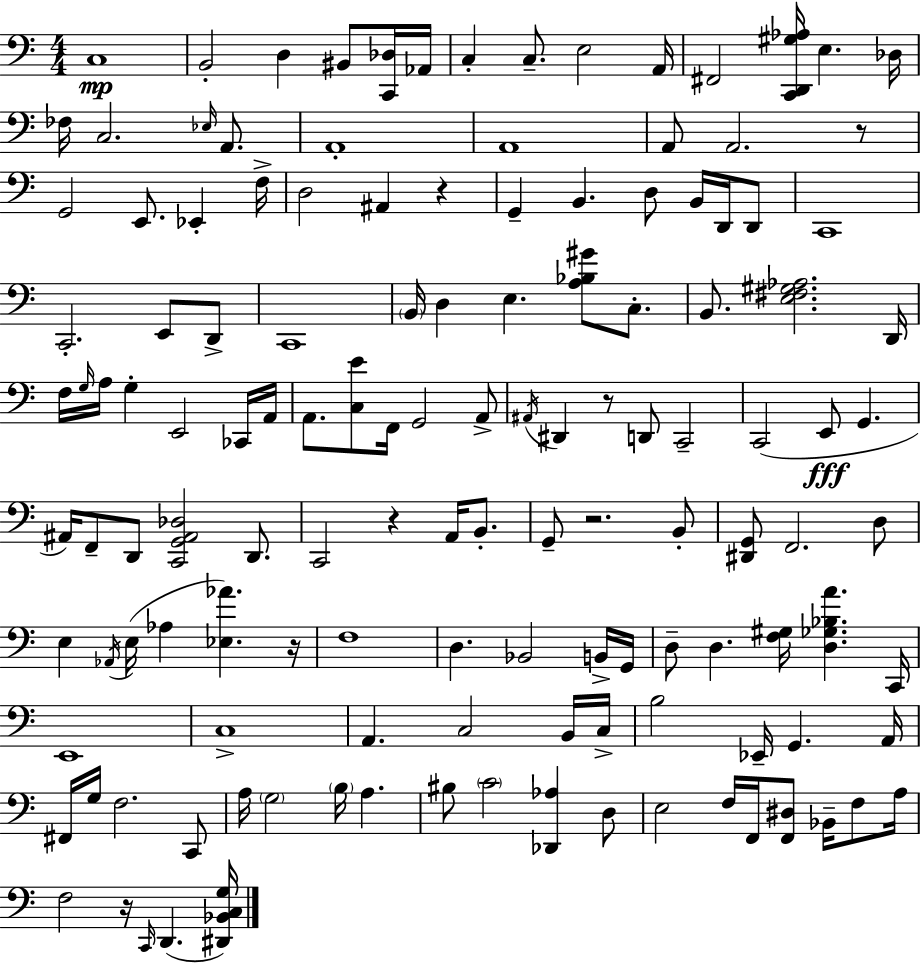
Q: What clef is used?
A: bass